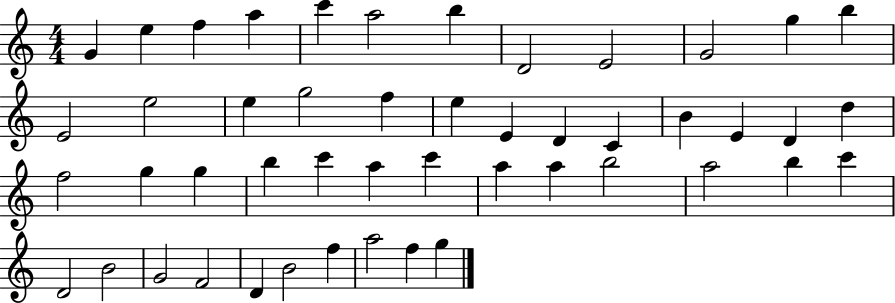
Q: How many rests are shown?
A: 0